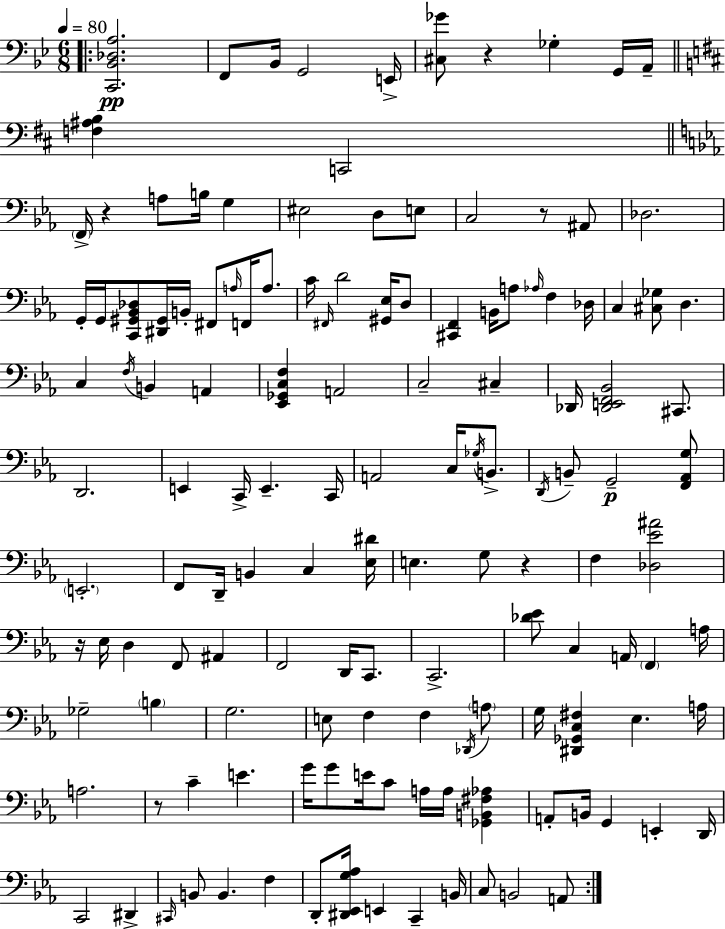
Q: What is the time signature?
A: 6/8